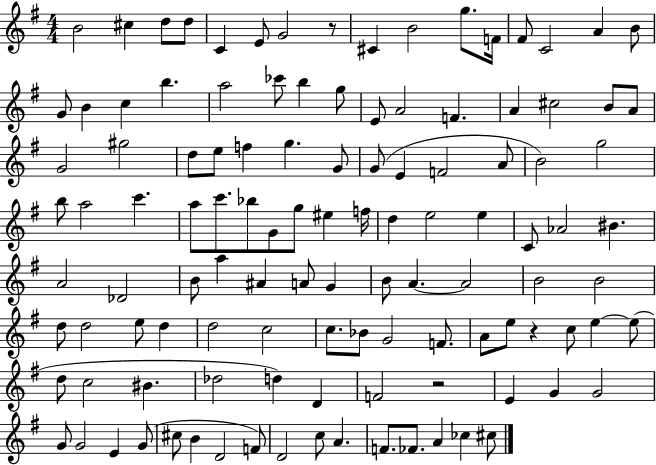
{
  \clef treble
  \numericTimeSignature
  \time 4/4
  \key g \major
  b'2 cis''4 d''8 d''8 | c'4 e'8 g'2 r8 | cis'4 b'2 g''8. f'16 | fis'8 c'2 a'4 b'8 | \break g'8 b'4 c''4 b''4. | a''2 ces'''8 b''4 g''8 | e'8 a'2 f'4. | a'4 cis''2 b'8 a'8 | \break g'2 gis''2 | d''8 e''8 f''4 g''4. g'8 | g'8( e'4 f'2 a'8 | b'2) g''2 | \break b''8 a''2 c'''4. | a''8 c'''8. bes''8 g'8 g''8 eis''4 f''16 | d''4 e''2 e''4 | c'8 aes'2 bis'4. | \break a'2 des'2 | b'8 a''4 ais'4 a'8 g'4 | b'8 a'4.~ a'2 | b'2 b'2 | \break d''8 d''2 e''8 d''4 | d''2 c''2 | c''8. bes'8 g'2 f'8. | a'8 e''8 r4 c''8 e''4~ e''8( | \break d''8 c''2 bis'4. | des''2 d''4) d'4 | f'2 r2 | e'4 g'4 g'2 | \break g'8 g'2 e'4 g'8( | cis''8 b'4 d'2 f'8) | d'2 c''8 a'4. | f'8. fes'8. a'4 ces''4 cis''8 | \break \bar "|."
}